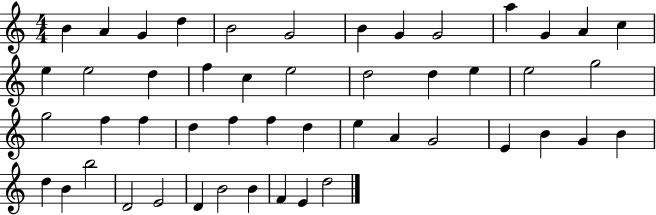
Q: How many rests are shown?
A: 0